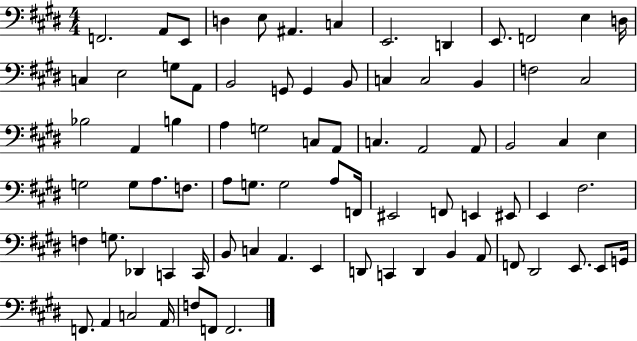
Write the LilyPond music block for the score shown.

{
  \clef bass
  \numericTimeSignature
  \time 4/4
  \key e \major
  f,2. a,8 e,8 | d4 e8 ais,4. c4 | e,2. d,4 | e,8. f,2 e4 d16 | \break c4 e2 g8 a,8 | b,2 g,8 g,4 b,8 | c4 c2 b,4 | f2 cis2 | \break bes2 a,4 b4 | a4 g2 c8 a,8 | c4. a,2 a,8 | b,2 cis4 e4 | \break g2 g8 a8. f8. | a8 g8. g2 a8 f,16 | eis,2 f,8 e,4 eis,8 | e,4 fis2. | \break f4 g8. des,4 c,4 c,16 | b,8 c4 a,4. e,4 | d,8 c,4 d,4 b,4 a,8 | f,8 dis,2 e,8. e,8 g,16 | \break f,8. a,4 c2 a,16 | f8 f,8 f,2. | \bar "|."
}